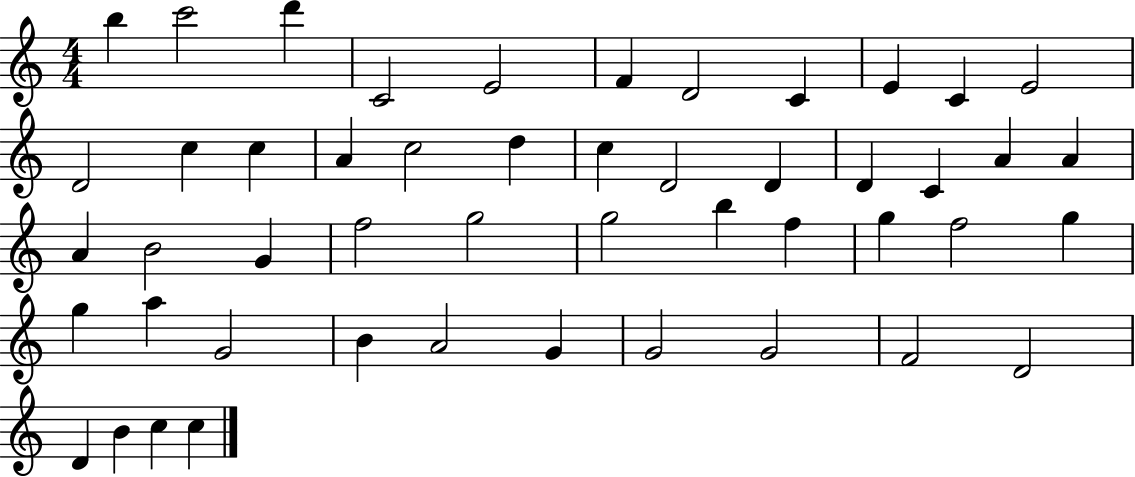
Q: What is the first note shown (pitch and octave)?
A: B5